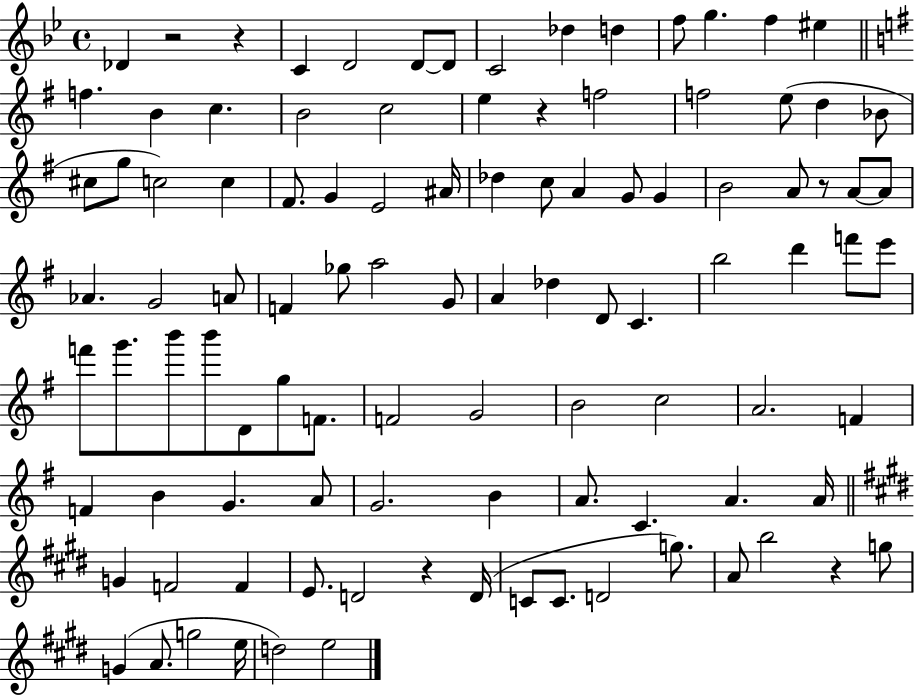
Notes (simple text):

Db4/q R/h R/q C4/q D4/h D4/e D4/e C4/h Db5/q D5/q F5/e G5/q. F5/q E#5/q F5/q. B4/q C5/q. B4/h C5/h E5/q R/q F5/h F5/h E5/e D5/q Bb4/e C#5/e G5/e C5/h C5/q F#4/e. G4/q E4/h A#4/s Db5/q C5/e A4/q G4/e G4/q B4/h A4/e R/e A4/e A4/e Ab4/q. G4/h A4/e F4/q Gb5/e A5/h G4/e A4/q Db5/q D4/e C4/q. B5/h D6/q F6/e E6/e F6/e G6/e. B6/e B6/e D4/e G5/e F4/e. F4/h G4/h B4/h C5/h A4/h. F4/q F4/q B4/q G4/q. A4/e G4/h. B4/q A4/e. C4/q. A4/q. A4/s G4/q F4/h F4/q E4/e. D4/h R/q D4/s C4/e C4/e. D4/h G5/e. A4/e B5/h R/q G5/e G4/q A4/e. G5/h E5/s D5/h E5/h